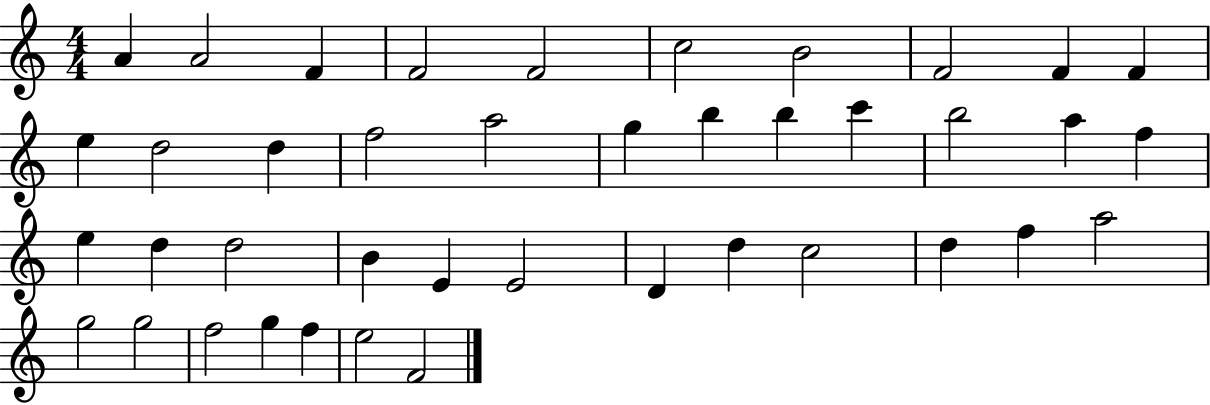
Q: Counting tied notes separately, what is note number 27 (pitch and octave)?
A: E4